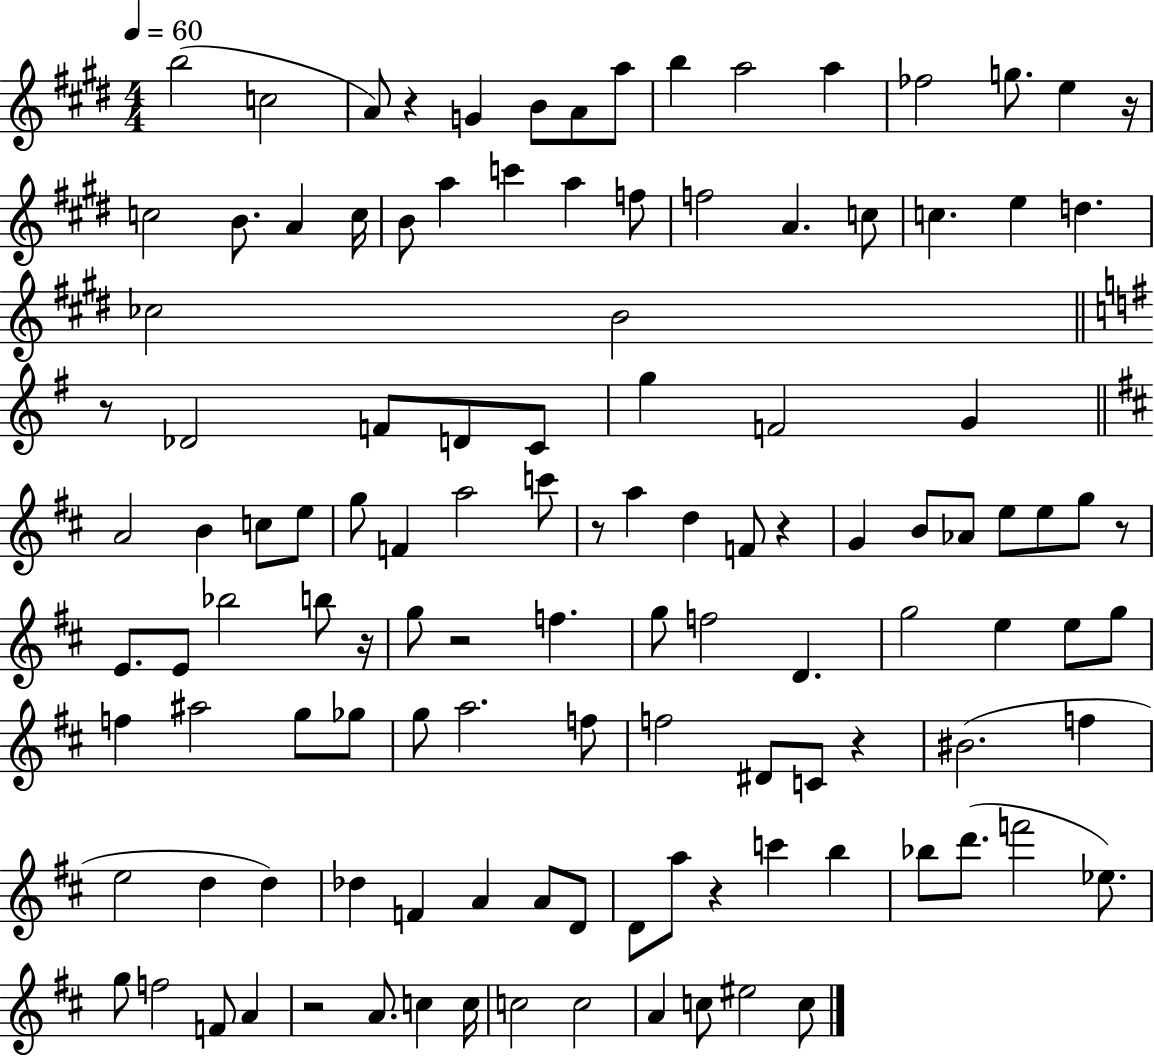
{
  \clef treble
  \numericTimeSignature
  \time 4/4
  \key e \major
  \tempo 4 = 60
  b''2( c''2 | a'8) r4 g'4 b'8 a'8 a''8 | b''4 a''2 a''4 | fes''2 g''8. e''4 r16 | \break c''2 b'8. a'4 c''16 | b'8 a''4 c'''4 a''4 f''8 | f''2 a'4. c''8 | c''4. e''4 d''4. | \break ces''2 b'2 | \bar "||" \break \key g \major r8 des'2 f'8 d'8 c'8 | g''4 f'2 g'4 | \bar "||" \break \key d \major a'2 b'4 c''8 e''8 | g''8 f'4 a''2 c'''8 | r8 a''4 d''4 f'8 r4 | g'4 b'8 aes'8 e''8 e''8 g''8 r8 | \break e'8. e'8 bes''2 b''8 r16 | g''8 r2 f''4. | g''8 f''2 d'4. | g''2 e''4 e''8 g''8 | \break f''4 ais''2 g''8 ges''8 | g''8 a''2. f''8 | f''2 dis'8 c'8 r4 | bis'2.( f''4 | \break e''2 d''4 d''4) | des''4 f'4 a'4 a'8 d'8 | d'8 a''8 r4 c'''4 b''4 | bes''8 d'''8.( f'''2 ees''8.) | \break g''8 f''2 f'8 a'4 | r2 a'8. c''4 c''16 | c''2 c''2 | a'4 c''8 eis''2 c''8 | \break \bar "|."
}